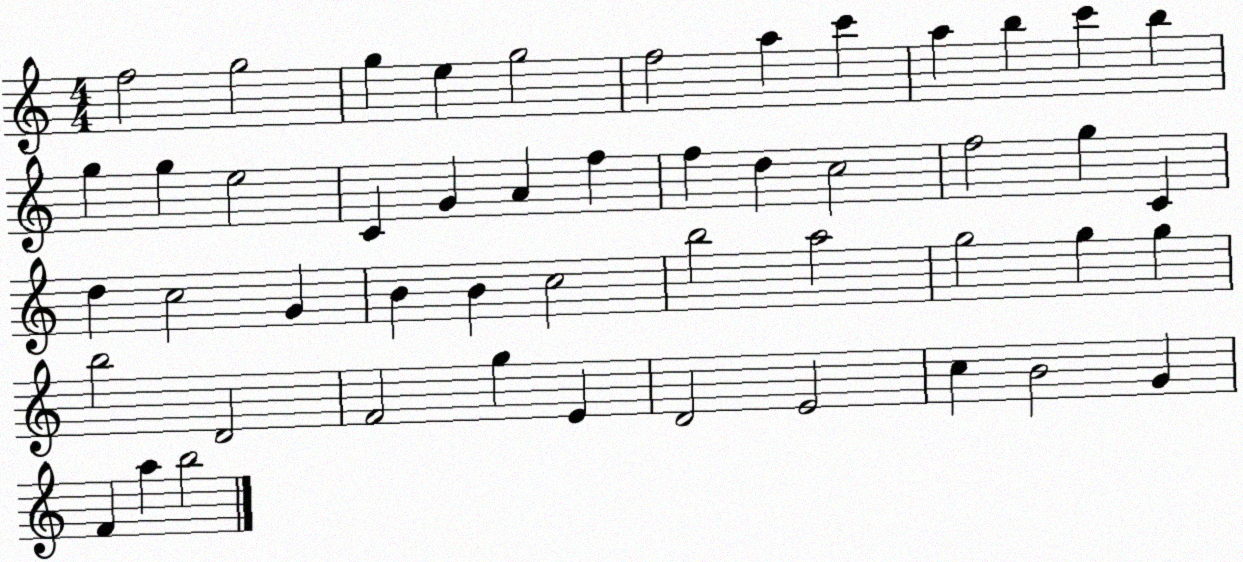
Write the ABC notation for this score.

X:1
T:
M:4/4
L:1/8
K:C
f4 g4 | g2 e2 g4 | f4 a2 c'2 | a2 b2 c'2 b2 |
g2 g2 e4 | C2 G2 A2 f2 | f2 d2 c4 | f4 g2 C2 |
d2 c4 G2 | B2 B2 c4 | b4 a4 | g4 g2 g2 |
b4 D4 | F4 g2 E2 | D4 E4 | c2 B4 G2 |
F2 a2 b4 |]